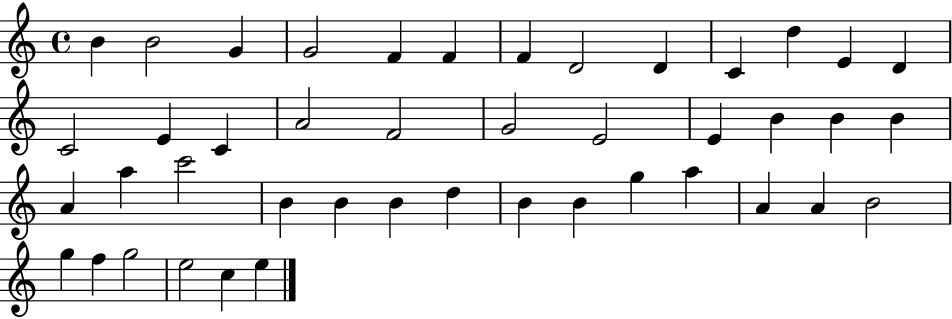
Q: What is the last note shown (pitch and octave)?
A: E5